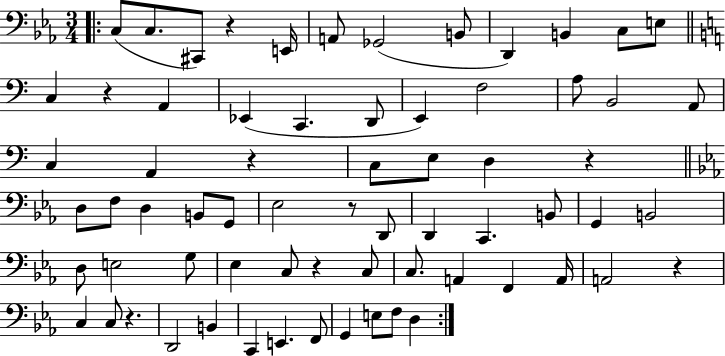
X:1
T:
M:3/4
L:1/8
K:Eb clef=bass
|: (C, C,3/2 ^C,,) z2 =E,,/2 | =A,, (_G,,4 =B,, | D,,2) =B,,2 C, =E, ||
K:Am clef=bass
C,2 z2 A,,2 | (_E,,2 C,,3 D,, | E,,2) F,4 | A, B,,4 A,, |
C,2 A,,2 z2 | C, E, D,2 z2 ||
K:Eb clef=bass
D, F, D,2 =B,, G,, | E,4 z D,, | D,,2 C,,3 =B,, | G,,2 =B,,4 |
D, =E,4 G, | E,2 C, z2 C, | C,3/2 =A,,2 F,,2 =A,,/2 | =A,,4 z2 |
C,2 C, z3 | D,,4 =B,,2 | C,,2 =E,,3 F,, | G,,2 =E, F, D,2 :|